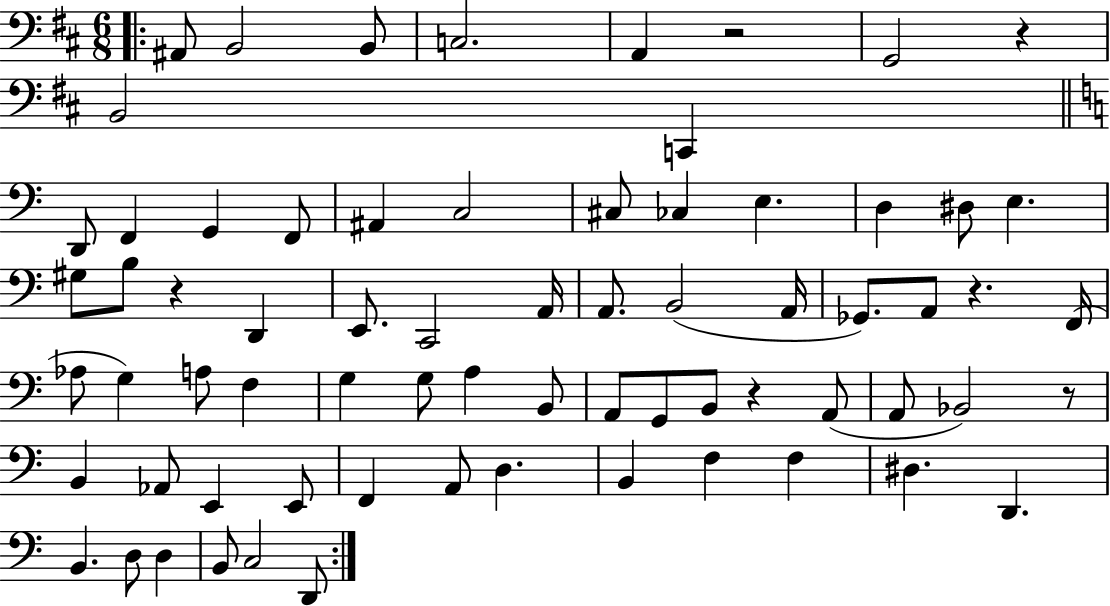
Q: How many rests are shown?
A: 6